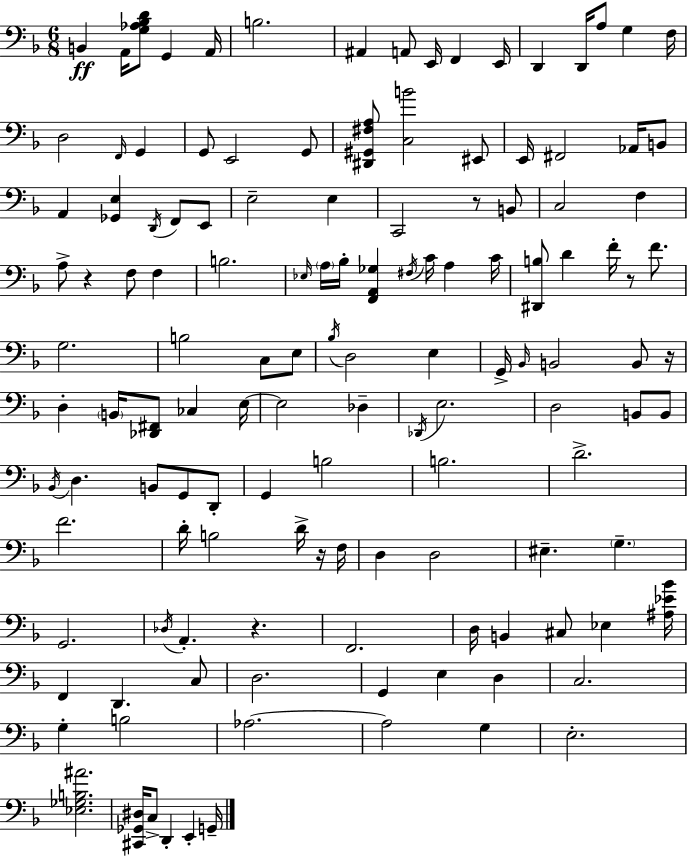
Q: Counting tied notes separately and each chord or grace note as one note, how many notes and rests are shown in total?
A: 132